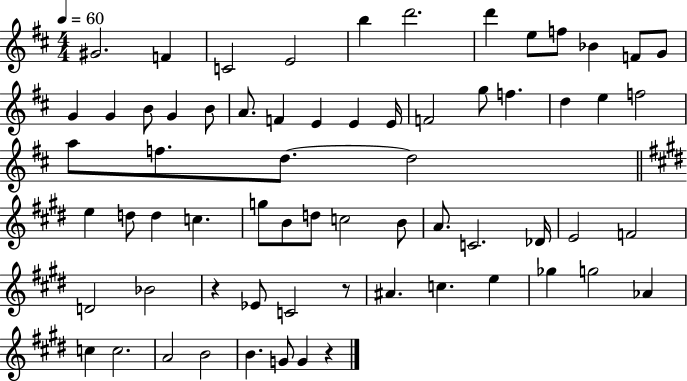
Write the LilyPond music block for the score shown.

{
  \clef treble
  \numericTimeSignature
  \time 4/4
  \key d \major
  \tempo 4 = 60
  gis'2. f'4 | c'2 e'2 | b''4 d'''2. | d'''4 e''8 f''8 bes'4 f'8 g'8 | \break g'4 g'4 b'8 g'4 b'8 | a'8. f'4 e'4 e'4 e'16 | f'2 g''8 f''4. | d''4 e''4 f''2 | \break a''8 f''8. d''8.~ d''2 | \bar "||" \break \key e \major e''4 d''8 d''4 c''4. | g''8 b'8 d''8 c''2 b'8 | a'8. c'2. des'16 | e'2 f'2 | \break d'2 bes'2 | r4 ees'8 c'2 r8 | ais'4. c''4. e''4 | ges''4 g''2 aes'4 | \break c''4 c''2. | a'2 b'2 | b'4. g'8 g'4 r4 | \bar "|."
}